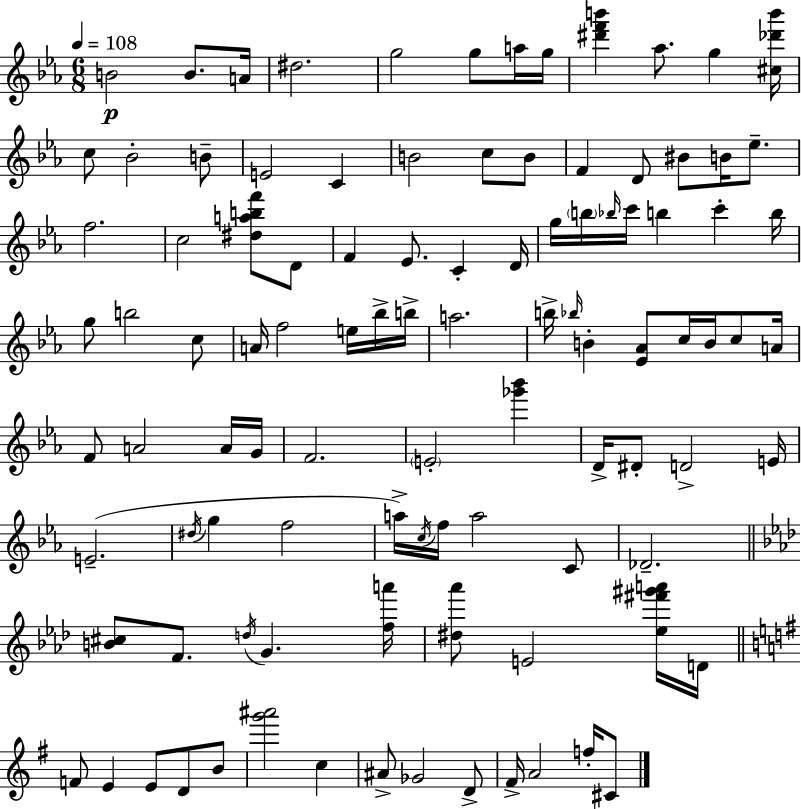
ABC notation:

X:1
T:
M:6/8
L:1/8
Q:1/4=108
K:Eb
!p!=B4 =B3/2 =A/2 | ^d6 | g4 g =a/2 g/2 | [^d'f'=b']2 a3/2 g2 [^c_d'=b']/2 |
c .B4 !tenuto!=B | =E4 C2 | =B4 c =B | F2 D ^B =B/2 !tenuto!e3/2 |
f6 | c4 [^d=a=bf'] =D | F2 E3/2 .C2 D/2 | g/2 =b/2 {_b/2} c'/2 =b2 .c'2 =b/2 |
g =b4 c | =A/2 f4 =e/2 !accent!b/2 !accent!=b/2 | =a6 | !accent!=b/2 {_b/2} .=B2 [EA] c/2 =B/2 c =A/2 |
F =A4 =A/2 G/2 | F6 | .=E4 [_g'b']2 | !accent!D/2 .^D !accent!=D4 =E/2 |
(!tenuto!=E6 | {/^d/2} g2 f4 | !accent!=a/2) {/c/2} f/2 =a4 C | !tenuto!_D6 ||
K:Ab
[=B^c] F3/2 {/=d/2} G3 [f=a']/2 | [^da'] =E4 [_e^f'^g'=a']/2 =D/2 ||
K:G
=F E2 E D B | [g'^a']4 c2 | !accent!^A _G4 !accent!D | !accent!F/2 A4 .=f/2 ^C |]